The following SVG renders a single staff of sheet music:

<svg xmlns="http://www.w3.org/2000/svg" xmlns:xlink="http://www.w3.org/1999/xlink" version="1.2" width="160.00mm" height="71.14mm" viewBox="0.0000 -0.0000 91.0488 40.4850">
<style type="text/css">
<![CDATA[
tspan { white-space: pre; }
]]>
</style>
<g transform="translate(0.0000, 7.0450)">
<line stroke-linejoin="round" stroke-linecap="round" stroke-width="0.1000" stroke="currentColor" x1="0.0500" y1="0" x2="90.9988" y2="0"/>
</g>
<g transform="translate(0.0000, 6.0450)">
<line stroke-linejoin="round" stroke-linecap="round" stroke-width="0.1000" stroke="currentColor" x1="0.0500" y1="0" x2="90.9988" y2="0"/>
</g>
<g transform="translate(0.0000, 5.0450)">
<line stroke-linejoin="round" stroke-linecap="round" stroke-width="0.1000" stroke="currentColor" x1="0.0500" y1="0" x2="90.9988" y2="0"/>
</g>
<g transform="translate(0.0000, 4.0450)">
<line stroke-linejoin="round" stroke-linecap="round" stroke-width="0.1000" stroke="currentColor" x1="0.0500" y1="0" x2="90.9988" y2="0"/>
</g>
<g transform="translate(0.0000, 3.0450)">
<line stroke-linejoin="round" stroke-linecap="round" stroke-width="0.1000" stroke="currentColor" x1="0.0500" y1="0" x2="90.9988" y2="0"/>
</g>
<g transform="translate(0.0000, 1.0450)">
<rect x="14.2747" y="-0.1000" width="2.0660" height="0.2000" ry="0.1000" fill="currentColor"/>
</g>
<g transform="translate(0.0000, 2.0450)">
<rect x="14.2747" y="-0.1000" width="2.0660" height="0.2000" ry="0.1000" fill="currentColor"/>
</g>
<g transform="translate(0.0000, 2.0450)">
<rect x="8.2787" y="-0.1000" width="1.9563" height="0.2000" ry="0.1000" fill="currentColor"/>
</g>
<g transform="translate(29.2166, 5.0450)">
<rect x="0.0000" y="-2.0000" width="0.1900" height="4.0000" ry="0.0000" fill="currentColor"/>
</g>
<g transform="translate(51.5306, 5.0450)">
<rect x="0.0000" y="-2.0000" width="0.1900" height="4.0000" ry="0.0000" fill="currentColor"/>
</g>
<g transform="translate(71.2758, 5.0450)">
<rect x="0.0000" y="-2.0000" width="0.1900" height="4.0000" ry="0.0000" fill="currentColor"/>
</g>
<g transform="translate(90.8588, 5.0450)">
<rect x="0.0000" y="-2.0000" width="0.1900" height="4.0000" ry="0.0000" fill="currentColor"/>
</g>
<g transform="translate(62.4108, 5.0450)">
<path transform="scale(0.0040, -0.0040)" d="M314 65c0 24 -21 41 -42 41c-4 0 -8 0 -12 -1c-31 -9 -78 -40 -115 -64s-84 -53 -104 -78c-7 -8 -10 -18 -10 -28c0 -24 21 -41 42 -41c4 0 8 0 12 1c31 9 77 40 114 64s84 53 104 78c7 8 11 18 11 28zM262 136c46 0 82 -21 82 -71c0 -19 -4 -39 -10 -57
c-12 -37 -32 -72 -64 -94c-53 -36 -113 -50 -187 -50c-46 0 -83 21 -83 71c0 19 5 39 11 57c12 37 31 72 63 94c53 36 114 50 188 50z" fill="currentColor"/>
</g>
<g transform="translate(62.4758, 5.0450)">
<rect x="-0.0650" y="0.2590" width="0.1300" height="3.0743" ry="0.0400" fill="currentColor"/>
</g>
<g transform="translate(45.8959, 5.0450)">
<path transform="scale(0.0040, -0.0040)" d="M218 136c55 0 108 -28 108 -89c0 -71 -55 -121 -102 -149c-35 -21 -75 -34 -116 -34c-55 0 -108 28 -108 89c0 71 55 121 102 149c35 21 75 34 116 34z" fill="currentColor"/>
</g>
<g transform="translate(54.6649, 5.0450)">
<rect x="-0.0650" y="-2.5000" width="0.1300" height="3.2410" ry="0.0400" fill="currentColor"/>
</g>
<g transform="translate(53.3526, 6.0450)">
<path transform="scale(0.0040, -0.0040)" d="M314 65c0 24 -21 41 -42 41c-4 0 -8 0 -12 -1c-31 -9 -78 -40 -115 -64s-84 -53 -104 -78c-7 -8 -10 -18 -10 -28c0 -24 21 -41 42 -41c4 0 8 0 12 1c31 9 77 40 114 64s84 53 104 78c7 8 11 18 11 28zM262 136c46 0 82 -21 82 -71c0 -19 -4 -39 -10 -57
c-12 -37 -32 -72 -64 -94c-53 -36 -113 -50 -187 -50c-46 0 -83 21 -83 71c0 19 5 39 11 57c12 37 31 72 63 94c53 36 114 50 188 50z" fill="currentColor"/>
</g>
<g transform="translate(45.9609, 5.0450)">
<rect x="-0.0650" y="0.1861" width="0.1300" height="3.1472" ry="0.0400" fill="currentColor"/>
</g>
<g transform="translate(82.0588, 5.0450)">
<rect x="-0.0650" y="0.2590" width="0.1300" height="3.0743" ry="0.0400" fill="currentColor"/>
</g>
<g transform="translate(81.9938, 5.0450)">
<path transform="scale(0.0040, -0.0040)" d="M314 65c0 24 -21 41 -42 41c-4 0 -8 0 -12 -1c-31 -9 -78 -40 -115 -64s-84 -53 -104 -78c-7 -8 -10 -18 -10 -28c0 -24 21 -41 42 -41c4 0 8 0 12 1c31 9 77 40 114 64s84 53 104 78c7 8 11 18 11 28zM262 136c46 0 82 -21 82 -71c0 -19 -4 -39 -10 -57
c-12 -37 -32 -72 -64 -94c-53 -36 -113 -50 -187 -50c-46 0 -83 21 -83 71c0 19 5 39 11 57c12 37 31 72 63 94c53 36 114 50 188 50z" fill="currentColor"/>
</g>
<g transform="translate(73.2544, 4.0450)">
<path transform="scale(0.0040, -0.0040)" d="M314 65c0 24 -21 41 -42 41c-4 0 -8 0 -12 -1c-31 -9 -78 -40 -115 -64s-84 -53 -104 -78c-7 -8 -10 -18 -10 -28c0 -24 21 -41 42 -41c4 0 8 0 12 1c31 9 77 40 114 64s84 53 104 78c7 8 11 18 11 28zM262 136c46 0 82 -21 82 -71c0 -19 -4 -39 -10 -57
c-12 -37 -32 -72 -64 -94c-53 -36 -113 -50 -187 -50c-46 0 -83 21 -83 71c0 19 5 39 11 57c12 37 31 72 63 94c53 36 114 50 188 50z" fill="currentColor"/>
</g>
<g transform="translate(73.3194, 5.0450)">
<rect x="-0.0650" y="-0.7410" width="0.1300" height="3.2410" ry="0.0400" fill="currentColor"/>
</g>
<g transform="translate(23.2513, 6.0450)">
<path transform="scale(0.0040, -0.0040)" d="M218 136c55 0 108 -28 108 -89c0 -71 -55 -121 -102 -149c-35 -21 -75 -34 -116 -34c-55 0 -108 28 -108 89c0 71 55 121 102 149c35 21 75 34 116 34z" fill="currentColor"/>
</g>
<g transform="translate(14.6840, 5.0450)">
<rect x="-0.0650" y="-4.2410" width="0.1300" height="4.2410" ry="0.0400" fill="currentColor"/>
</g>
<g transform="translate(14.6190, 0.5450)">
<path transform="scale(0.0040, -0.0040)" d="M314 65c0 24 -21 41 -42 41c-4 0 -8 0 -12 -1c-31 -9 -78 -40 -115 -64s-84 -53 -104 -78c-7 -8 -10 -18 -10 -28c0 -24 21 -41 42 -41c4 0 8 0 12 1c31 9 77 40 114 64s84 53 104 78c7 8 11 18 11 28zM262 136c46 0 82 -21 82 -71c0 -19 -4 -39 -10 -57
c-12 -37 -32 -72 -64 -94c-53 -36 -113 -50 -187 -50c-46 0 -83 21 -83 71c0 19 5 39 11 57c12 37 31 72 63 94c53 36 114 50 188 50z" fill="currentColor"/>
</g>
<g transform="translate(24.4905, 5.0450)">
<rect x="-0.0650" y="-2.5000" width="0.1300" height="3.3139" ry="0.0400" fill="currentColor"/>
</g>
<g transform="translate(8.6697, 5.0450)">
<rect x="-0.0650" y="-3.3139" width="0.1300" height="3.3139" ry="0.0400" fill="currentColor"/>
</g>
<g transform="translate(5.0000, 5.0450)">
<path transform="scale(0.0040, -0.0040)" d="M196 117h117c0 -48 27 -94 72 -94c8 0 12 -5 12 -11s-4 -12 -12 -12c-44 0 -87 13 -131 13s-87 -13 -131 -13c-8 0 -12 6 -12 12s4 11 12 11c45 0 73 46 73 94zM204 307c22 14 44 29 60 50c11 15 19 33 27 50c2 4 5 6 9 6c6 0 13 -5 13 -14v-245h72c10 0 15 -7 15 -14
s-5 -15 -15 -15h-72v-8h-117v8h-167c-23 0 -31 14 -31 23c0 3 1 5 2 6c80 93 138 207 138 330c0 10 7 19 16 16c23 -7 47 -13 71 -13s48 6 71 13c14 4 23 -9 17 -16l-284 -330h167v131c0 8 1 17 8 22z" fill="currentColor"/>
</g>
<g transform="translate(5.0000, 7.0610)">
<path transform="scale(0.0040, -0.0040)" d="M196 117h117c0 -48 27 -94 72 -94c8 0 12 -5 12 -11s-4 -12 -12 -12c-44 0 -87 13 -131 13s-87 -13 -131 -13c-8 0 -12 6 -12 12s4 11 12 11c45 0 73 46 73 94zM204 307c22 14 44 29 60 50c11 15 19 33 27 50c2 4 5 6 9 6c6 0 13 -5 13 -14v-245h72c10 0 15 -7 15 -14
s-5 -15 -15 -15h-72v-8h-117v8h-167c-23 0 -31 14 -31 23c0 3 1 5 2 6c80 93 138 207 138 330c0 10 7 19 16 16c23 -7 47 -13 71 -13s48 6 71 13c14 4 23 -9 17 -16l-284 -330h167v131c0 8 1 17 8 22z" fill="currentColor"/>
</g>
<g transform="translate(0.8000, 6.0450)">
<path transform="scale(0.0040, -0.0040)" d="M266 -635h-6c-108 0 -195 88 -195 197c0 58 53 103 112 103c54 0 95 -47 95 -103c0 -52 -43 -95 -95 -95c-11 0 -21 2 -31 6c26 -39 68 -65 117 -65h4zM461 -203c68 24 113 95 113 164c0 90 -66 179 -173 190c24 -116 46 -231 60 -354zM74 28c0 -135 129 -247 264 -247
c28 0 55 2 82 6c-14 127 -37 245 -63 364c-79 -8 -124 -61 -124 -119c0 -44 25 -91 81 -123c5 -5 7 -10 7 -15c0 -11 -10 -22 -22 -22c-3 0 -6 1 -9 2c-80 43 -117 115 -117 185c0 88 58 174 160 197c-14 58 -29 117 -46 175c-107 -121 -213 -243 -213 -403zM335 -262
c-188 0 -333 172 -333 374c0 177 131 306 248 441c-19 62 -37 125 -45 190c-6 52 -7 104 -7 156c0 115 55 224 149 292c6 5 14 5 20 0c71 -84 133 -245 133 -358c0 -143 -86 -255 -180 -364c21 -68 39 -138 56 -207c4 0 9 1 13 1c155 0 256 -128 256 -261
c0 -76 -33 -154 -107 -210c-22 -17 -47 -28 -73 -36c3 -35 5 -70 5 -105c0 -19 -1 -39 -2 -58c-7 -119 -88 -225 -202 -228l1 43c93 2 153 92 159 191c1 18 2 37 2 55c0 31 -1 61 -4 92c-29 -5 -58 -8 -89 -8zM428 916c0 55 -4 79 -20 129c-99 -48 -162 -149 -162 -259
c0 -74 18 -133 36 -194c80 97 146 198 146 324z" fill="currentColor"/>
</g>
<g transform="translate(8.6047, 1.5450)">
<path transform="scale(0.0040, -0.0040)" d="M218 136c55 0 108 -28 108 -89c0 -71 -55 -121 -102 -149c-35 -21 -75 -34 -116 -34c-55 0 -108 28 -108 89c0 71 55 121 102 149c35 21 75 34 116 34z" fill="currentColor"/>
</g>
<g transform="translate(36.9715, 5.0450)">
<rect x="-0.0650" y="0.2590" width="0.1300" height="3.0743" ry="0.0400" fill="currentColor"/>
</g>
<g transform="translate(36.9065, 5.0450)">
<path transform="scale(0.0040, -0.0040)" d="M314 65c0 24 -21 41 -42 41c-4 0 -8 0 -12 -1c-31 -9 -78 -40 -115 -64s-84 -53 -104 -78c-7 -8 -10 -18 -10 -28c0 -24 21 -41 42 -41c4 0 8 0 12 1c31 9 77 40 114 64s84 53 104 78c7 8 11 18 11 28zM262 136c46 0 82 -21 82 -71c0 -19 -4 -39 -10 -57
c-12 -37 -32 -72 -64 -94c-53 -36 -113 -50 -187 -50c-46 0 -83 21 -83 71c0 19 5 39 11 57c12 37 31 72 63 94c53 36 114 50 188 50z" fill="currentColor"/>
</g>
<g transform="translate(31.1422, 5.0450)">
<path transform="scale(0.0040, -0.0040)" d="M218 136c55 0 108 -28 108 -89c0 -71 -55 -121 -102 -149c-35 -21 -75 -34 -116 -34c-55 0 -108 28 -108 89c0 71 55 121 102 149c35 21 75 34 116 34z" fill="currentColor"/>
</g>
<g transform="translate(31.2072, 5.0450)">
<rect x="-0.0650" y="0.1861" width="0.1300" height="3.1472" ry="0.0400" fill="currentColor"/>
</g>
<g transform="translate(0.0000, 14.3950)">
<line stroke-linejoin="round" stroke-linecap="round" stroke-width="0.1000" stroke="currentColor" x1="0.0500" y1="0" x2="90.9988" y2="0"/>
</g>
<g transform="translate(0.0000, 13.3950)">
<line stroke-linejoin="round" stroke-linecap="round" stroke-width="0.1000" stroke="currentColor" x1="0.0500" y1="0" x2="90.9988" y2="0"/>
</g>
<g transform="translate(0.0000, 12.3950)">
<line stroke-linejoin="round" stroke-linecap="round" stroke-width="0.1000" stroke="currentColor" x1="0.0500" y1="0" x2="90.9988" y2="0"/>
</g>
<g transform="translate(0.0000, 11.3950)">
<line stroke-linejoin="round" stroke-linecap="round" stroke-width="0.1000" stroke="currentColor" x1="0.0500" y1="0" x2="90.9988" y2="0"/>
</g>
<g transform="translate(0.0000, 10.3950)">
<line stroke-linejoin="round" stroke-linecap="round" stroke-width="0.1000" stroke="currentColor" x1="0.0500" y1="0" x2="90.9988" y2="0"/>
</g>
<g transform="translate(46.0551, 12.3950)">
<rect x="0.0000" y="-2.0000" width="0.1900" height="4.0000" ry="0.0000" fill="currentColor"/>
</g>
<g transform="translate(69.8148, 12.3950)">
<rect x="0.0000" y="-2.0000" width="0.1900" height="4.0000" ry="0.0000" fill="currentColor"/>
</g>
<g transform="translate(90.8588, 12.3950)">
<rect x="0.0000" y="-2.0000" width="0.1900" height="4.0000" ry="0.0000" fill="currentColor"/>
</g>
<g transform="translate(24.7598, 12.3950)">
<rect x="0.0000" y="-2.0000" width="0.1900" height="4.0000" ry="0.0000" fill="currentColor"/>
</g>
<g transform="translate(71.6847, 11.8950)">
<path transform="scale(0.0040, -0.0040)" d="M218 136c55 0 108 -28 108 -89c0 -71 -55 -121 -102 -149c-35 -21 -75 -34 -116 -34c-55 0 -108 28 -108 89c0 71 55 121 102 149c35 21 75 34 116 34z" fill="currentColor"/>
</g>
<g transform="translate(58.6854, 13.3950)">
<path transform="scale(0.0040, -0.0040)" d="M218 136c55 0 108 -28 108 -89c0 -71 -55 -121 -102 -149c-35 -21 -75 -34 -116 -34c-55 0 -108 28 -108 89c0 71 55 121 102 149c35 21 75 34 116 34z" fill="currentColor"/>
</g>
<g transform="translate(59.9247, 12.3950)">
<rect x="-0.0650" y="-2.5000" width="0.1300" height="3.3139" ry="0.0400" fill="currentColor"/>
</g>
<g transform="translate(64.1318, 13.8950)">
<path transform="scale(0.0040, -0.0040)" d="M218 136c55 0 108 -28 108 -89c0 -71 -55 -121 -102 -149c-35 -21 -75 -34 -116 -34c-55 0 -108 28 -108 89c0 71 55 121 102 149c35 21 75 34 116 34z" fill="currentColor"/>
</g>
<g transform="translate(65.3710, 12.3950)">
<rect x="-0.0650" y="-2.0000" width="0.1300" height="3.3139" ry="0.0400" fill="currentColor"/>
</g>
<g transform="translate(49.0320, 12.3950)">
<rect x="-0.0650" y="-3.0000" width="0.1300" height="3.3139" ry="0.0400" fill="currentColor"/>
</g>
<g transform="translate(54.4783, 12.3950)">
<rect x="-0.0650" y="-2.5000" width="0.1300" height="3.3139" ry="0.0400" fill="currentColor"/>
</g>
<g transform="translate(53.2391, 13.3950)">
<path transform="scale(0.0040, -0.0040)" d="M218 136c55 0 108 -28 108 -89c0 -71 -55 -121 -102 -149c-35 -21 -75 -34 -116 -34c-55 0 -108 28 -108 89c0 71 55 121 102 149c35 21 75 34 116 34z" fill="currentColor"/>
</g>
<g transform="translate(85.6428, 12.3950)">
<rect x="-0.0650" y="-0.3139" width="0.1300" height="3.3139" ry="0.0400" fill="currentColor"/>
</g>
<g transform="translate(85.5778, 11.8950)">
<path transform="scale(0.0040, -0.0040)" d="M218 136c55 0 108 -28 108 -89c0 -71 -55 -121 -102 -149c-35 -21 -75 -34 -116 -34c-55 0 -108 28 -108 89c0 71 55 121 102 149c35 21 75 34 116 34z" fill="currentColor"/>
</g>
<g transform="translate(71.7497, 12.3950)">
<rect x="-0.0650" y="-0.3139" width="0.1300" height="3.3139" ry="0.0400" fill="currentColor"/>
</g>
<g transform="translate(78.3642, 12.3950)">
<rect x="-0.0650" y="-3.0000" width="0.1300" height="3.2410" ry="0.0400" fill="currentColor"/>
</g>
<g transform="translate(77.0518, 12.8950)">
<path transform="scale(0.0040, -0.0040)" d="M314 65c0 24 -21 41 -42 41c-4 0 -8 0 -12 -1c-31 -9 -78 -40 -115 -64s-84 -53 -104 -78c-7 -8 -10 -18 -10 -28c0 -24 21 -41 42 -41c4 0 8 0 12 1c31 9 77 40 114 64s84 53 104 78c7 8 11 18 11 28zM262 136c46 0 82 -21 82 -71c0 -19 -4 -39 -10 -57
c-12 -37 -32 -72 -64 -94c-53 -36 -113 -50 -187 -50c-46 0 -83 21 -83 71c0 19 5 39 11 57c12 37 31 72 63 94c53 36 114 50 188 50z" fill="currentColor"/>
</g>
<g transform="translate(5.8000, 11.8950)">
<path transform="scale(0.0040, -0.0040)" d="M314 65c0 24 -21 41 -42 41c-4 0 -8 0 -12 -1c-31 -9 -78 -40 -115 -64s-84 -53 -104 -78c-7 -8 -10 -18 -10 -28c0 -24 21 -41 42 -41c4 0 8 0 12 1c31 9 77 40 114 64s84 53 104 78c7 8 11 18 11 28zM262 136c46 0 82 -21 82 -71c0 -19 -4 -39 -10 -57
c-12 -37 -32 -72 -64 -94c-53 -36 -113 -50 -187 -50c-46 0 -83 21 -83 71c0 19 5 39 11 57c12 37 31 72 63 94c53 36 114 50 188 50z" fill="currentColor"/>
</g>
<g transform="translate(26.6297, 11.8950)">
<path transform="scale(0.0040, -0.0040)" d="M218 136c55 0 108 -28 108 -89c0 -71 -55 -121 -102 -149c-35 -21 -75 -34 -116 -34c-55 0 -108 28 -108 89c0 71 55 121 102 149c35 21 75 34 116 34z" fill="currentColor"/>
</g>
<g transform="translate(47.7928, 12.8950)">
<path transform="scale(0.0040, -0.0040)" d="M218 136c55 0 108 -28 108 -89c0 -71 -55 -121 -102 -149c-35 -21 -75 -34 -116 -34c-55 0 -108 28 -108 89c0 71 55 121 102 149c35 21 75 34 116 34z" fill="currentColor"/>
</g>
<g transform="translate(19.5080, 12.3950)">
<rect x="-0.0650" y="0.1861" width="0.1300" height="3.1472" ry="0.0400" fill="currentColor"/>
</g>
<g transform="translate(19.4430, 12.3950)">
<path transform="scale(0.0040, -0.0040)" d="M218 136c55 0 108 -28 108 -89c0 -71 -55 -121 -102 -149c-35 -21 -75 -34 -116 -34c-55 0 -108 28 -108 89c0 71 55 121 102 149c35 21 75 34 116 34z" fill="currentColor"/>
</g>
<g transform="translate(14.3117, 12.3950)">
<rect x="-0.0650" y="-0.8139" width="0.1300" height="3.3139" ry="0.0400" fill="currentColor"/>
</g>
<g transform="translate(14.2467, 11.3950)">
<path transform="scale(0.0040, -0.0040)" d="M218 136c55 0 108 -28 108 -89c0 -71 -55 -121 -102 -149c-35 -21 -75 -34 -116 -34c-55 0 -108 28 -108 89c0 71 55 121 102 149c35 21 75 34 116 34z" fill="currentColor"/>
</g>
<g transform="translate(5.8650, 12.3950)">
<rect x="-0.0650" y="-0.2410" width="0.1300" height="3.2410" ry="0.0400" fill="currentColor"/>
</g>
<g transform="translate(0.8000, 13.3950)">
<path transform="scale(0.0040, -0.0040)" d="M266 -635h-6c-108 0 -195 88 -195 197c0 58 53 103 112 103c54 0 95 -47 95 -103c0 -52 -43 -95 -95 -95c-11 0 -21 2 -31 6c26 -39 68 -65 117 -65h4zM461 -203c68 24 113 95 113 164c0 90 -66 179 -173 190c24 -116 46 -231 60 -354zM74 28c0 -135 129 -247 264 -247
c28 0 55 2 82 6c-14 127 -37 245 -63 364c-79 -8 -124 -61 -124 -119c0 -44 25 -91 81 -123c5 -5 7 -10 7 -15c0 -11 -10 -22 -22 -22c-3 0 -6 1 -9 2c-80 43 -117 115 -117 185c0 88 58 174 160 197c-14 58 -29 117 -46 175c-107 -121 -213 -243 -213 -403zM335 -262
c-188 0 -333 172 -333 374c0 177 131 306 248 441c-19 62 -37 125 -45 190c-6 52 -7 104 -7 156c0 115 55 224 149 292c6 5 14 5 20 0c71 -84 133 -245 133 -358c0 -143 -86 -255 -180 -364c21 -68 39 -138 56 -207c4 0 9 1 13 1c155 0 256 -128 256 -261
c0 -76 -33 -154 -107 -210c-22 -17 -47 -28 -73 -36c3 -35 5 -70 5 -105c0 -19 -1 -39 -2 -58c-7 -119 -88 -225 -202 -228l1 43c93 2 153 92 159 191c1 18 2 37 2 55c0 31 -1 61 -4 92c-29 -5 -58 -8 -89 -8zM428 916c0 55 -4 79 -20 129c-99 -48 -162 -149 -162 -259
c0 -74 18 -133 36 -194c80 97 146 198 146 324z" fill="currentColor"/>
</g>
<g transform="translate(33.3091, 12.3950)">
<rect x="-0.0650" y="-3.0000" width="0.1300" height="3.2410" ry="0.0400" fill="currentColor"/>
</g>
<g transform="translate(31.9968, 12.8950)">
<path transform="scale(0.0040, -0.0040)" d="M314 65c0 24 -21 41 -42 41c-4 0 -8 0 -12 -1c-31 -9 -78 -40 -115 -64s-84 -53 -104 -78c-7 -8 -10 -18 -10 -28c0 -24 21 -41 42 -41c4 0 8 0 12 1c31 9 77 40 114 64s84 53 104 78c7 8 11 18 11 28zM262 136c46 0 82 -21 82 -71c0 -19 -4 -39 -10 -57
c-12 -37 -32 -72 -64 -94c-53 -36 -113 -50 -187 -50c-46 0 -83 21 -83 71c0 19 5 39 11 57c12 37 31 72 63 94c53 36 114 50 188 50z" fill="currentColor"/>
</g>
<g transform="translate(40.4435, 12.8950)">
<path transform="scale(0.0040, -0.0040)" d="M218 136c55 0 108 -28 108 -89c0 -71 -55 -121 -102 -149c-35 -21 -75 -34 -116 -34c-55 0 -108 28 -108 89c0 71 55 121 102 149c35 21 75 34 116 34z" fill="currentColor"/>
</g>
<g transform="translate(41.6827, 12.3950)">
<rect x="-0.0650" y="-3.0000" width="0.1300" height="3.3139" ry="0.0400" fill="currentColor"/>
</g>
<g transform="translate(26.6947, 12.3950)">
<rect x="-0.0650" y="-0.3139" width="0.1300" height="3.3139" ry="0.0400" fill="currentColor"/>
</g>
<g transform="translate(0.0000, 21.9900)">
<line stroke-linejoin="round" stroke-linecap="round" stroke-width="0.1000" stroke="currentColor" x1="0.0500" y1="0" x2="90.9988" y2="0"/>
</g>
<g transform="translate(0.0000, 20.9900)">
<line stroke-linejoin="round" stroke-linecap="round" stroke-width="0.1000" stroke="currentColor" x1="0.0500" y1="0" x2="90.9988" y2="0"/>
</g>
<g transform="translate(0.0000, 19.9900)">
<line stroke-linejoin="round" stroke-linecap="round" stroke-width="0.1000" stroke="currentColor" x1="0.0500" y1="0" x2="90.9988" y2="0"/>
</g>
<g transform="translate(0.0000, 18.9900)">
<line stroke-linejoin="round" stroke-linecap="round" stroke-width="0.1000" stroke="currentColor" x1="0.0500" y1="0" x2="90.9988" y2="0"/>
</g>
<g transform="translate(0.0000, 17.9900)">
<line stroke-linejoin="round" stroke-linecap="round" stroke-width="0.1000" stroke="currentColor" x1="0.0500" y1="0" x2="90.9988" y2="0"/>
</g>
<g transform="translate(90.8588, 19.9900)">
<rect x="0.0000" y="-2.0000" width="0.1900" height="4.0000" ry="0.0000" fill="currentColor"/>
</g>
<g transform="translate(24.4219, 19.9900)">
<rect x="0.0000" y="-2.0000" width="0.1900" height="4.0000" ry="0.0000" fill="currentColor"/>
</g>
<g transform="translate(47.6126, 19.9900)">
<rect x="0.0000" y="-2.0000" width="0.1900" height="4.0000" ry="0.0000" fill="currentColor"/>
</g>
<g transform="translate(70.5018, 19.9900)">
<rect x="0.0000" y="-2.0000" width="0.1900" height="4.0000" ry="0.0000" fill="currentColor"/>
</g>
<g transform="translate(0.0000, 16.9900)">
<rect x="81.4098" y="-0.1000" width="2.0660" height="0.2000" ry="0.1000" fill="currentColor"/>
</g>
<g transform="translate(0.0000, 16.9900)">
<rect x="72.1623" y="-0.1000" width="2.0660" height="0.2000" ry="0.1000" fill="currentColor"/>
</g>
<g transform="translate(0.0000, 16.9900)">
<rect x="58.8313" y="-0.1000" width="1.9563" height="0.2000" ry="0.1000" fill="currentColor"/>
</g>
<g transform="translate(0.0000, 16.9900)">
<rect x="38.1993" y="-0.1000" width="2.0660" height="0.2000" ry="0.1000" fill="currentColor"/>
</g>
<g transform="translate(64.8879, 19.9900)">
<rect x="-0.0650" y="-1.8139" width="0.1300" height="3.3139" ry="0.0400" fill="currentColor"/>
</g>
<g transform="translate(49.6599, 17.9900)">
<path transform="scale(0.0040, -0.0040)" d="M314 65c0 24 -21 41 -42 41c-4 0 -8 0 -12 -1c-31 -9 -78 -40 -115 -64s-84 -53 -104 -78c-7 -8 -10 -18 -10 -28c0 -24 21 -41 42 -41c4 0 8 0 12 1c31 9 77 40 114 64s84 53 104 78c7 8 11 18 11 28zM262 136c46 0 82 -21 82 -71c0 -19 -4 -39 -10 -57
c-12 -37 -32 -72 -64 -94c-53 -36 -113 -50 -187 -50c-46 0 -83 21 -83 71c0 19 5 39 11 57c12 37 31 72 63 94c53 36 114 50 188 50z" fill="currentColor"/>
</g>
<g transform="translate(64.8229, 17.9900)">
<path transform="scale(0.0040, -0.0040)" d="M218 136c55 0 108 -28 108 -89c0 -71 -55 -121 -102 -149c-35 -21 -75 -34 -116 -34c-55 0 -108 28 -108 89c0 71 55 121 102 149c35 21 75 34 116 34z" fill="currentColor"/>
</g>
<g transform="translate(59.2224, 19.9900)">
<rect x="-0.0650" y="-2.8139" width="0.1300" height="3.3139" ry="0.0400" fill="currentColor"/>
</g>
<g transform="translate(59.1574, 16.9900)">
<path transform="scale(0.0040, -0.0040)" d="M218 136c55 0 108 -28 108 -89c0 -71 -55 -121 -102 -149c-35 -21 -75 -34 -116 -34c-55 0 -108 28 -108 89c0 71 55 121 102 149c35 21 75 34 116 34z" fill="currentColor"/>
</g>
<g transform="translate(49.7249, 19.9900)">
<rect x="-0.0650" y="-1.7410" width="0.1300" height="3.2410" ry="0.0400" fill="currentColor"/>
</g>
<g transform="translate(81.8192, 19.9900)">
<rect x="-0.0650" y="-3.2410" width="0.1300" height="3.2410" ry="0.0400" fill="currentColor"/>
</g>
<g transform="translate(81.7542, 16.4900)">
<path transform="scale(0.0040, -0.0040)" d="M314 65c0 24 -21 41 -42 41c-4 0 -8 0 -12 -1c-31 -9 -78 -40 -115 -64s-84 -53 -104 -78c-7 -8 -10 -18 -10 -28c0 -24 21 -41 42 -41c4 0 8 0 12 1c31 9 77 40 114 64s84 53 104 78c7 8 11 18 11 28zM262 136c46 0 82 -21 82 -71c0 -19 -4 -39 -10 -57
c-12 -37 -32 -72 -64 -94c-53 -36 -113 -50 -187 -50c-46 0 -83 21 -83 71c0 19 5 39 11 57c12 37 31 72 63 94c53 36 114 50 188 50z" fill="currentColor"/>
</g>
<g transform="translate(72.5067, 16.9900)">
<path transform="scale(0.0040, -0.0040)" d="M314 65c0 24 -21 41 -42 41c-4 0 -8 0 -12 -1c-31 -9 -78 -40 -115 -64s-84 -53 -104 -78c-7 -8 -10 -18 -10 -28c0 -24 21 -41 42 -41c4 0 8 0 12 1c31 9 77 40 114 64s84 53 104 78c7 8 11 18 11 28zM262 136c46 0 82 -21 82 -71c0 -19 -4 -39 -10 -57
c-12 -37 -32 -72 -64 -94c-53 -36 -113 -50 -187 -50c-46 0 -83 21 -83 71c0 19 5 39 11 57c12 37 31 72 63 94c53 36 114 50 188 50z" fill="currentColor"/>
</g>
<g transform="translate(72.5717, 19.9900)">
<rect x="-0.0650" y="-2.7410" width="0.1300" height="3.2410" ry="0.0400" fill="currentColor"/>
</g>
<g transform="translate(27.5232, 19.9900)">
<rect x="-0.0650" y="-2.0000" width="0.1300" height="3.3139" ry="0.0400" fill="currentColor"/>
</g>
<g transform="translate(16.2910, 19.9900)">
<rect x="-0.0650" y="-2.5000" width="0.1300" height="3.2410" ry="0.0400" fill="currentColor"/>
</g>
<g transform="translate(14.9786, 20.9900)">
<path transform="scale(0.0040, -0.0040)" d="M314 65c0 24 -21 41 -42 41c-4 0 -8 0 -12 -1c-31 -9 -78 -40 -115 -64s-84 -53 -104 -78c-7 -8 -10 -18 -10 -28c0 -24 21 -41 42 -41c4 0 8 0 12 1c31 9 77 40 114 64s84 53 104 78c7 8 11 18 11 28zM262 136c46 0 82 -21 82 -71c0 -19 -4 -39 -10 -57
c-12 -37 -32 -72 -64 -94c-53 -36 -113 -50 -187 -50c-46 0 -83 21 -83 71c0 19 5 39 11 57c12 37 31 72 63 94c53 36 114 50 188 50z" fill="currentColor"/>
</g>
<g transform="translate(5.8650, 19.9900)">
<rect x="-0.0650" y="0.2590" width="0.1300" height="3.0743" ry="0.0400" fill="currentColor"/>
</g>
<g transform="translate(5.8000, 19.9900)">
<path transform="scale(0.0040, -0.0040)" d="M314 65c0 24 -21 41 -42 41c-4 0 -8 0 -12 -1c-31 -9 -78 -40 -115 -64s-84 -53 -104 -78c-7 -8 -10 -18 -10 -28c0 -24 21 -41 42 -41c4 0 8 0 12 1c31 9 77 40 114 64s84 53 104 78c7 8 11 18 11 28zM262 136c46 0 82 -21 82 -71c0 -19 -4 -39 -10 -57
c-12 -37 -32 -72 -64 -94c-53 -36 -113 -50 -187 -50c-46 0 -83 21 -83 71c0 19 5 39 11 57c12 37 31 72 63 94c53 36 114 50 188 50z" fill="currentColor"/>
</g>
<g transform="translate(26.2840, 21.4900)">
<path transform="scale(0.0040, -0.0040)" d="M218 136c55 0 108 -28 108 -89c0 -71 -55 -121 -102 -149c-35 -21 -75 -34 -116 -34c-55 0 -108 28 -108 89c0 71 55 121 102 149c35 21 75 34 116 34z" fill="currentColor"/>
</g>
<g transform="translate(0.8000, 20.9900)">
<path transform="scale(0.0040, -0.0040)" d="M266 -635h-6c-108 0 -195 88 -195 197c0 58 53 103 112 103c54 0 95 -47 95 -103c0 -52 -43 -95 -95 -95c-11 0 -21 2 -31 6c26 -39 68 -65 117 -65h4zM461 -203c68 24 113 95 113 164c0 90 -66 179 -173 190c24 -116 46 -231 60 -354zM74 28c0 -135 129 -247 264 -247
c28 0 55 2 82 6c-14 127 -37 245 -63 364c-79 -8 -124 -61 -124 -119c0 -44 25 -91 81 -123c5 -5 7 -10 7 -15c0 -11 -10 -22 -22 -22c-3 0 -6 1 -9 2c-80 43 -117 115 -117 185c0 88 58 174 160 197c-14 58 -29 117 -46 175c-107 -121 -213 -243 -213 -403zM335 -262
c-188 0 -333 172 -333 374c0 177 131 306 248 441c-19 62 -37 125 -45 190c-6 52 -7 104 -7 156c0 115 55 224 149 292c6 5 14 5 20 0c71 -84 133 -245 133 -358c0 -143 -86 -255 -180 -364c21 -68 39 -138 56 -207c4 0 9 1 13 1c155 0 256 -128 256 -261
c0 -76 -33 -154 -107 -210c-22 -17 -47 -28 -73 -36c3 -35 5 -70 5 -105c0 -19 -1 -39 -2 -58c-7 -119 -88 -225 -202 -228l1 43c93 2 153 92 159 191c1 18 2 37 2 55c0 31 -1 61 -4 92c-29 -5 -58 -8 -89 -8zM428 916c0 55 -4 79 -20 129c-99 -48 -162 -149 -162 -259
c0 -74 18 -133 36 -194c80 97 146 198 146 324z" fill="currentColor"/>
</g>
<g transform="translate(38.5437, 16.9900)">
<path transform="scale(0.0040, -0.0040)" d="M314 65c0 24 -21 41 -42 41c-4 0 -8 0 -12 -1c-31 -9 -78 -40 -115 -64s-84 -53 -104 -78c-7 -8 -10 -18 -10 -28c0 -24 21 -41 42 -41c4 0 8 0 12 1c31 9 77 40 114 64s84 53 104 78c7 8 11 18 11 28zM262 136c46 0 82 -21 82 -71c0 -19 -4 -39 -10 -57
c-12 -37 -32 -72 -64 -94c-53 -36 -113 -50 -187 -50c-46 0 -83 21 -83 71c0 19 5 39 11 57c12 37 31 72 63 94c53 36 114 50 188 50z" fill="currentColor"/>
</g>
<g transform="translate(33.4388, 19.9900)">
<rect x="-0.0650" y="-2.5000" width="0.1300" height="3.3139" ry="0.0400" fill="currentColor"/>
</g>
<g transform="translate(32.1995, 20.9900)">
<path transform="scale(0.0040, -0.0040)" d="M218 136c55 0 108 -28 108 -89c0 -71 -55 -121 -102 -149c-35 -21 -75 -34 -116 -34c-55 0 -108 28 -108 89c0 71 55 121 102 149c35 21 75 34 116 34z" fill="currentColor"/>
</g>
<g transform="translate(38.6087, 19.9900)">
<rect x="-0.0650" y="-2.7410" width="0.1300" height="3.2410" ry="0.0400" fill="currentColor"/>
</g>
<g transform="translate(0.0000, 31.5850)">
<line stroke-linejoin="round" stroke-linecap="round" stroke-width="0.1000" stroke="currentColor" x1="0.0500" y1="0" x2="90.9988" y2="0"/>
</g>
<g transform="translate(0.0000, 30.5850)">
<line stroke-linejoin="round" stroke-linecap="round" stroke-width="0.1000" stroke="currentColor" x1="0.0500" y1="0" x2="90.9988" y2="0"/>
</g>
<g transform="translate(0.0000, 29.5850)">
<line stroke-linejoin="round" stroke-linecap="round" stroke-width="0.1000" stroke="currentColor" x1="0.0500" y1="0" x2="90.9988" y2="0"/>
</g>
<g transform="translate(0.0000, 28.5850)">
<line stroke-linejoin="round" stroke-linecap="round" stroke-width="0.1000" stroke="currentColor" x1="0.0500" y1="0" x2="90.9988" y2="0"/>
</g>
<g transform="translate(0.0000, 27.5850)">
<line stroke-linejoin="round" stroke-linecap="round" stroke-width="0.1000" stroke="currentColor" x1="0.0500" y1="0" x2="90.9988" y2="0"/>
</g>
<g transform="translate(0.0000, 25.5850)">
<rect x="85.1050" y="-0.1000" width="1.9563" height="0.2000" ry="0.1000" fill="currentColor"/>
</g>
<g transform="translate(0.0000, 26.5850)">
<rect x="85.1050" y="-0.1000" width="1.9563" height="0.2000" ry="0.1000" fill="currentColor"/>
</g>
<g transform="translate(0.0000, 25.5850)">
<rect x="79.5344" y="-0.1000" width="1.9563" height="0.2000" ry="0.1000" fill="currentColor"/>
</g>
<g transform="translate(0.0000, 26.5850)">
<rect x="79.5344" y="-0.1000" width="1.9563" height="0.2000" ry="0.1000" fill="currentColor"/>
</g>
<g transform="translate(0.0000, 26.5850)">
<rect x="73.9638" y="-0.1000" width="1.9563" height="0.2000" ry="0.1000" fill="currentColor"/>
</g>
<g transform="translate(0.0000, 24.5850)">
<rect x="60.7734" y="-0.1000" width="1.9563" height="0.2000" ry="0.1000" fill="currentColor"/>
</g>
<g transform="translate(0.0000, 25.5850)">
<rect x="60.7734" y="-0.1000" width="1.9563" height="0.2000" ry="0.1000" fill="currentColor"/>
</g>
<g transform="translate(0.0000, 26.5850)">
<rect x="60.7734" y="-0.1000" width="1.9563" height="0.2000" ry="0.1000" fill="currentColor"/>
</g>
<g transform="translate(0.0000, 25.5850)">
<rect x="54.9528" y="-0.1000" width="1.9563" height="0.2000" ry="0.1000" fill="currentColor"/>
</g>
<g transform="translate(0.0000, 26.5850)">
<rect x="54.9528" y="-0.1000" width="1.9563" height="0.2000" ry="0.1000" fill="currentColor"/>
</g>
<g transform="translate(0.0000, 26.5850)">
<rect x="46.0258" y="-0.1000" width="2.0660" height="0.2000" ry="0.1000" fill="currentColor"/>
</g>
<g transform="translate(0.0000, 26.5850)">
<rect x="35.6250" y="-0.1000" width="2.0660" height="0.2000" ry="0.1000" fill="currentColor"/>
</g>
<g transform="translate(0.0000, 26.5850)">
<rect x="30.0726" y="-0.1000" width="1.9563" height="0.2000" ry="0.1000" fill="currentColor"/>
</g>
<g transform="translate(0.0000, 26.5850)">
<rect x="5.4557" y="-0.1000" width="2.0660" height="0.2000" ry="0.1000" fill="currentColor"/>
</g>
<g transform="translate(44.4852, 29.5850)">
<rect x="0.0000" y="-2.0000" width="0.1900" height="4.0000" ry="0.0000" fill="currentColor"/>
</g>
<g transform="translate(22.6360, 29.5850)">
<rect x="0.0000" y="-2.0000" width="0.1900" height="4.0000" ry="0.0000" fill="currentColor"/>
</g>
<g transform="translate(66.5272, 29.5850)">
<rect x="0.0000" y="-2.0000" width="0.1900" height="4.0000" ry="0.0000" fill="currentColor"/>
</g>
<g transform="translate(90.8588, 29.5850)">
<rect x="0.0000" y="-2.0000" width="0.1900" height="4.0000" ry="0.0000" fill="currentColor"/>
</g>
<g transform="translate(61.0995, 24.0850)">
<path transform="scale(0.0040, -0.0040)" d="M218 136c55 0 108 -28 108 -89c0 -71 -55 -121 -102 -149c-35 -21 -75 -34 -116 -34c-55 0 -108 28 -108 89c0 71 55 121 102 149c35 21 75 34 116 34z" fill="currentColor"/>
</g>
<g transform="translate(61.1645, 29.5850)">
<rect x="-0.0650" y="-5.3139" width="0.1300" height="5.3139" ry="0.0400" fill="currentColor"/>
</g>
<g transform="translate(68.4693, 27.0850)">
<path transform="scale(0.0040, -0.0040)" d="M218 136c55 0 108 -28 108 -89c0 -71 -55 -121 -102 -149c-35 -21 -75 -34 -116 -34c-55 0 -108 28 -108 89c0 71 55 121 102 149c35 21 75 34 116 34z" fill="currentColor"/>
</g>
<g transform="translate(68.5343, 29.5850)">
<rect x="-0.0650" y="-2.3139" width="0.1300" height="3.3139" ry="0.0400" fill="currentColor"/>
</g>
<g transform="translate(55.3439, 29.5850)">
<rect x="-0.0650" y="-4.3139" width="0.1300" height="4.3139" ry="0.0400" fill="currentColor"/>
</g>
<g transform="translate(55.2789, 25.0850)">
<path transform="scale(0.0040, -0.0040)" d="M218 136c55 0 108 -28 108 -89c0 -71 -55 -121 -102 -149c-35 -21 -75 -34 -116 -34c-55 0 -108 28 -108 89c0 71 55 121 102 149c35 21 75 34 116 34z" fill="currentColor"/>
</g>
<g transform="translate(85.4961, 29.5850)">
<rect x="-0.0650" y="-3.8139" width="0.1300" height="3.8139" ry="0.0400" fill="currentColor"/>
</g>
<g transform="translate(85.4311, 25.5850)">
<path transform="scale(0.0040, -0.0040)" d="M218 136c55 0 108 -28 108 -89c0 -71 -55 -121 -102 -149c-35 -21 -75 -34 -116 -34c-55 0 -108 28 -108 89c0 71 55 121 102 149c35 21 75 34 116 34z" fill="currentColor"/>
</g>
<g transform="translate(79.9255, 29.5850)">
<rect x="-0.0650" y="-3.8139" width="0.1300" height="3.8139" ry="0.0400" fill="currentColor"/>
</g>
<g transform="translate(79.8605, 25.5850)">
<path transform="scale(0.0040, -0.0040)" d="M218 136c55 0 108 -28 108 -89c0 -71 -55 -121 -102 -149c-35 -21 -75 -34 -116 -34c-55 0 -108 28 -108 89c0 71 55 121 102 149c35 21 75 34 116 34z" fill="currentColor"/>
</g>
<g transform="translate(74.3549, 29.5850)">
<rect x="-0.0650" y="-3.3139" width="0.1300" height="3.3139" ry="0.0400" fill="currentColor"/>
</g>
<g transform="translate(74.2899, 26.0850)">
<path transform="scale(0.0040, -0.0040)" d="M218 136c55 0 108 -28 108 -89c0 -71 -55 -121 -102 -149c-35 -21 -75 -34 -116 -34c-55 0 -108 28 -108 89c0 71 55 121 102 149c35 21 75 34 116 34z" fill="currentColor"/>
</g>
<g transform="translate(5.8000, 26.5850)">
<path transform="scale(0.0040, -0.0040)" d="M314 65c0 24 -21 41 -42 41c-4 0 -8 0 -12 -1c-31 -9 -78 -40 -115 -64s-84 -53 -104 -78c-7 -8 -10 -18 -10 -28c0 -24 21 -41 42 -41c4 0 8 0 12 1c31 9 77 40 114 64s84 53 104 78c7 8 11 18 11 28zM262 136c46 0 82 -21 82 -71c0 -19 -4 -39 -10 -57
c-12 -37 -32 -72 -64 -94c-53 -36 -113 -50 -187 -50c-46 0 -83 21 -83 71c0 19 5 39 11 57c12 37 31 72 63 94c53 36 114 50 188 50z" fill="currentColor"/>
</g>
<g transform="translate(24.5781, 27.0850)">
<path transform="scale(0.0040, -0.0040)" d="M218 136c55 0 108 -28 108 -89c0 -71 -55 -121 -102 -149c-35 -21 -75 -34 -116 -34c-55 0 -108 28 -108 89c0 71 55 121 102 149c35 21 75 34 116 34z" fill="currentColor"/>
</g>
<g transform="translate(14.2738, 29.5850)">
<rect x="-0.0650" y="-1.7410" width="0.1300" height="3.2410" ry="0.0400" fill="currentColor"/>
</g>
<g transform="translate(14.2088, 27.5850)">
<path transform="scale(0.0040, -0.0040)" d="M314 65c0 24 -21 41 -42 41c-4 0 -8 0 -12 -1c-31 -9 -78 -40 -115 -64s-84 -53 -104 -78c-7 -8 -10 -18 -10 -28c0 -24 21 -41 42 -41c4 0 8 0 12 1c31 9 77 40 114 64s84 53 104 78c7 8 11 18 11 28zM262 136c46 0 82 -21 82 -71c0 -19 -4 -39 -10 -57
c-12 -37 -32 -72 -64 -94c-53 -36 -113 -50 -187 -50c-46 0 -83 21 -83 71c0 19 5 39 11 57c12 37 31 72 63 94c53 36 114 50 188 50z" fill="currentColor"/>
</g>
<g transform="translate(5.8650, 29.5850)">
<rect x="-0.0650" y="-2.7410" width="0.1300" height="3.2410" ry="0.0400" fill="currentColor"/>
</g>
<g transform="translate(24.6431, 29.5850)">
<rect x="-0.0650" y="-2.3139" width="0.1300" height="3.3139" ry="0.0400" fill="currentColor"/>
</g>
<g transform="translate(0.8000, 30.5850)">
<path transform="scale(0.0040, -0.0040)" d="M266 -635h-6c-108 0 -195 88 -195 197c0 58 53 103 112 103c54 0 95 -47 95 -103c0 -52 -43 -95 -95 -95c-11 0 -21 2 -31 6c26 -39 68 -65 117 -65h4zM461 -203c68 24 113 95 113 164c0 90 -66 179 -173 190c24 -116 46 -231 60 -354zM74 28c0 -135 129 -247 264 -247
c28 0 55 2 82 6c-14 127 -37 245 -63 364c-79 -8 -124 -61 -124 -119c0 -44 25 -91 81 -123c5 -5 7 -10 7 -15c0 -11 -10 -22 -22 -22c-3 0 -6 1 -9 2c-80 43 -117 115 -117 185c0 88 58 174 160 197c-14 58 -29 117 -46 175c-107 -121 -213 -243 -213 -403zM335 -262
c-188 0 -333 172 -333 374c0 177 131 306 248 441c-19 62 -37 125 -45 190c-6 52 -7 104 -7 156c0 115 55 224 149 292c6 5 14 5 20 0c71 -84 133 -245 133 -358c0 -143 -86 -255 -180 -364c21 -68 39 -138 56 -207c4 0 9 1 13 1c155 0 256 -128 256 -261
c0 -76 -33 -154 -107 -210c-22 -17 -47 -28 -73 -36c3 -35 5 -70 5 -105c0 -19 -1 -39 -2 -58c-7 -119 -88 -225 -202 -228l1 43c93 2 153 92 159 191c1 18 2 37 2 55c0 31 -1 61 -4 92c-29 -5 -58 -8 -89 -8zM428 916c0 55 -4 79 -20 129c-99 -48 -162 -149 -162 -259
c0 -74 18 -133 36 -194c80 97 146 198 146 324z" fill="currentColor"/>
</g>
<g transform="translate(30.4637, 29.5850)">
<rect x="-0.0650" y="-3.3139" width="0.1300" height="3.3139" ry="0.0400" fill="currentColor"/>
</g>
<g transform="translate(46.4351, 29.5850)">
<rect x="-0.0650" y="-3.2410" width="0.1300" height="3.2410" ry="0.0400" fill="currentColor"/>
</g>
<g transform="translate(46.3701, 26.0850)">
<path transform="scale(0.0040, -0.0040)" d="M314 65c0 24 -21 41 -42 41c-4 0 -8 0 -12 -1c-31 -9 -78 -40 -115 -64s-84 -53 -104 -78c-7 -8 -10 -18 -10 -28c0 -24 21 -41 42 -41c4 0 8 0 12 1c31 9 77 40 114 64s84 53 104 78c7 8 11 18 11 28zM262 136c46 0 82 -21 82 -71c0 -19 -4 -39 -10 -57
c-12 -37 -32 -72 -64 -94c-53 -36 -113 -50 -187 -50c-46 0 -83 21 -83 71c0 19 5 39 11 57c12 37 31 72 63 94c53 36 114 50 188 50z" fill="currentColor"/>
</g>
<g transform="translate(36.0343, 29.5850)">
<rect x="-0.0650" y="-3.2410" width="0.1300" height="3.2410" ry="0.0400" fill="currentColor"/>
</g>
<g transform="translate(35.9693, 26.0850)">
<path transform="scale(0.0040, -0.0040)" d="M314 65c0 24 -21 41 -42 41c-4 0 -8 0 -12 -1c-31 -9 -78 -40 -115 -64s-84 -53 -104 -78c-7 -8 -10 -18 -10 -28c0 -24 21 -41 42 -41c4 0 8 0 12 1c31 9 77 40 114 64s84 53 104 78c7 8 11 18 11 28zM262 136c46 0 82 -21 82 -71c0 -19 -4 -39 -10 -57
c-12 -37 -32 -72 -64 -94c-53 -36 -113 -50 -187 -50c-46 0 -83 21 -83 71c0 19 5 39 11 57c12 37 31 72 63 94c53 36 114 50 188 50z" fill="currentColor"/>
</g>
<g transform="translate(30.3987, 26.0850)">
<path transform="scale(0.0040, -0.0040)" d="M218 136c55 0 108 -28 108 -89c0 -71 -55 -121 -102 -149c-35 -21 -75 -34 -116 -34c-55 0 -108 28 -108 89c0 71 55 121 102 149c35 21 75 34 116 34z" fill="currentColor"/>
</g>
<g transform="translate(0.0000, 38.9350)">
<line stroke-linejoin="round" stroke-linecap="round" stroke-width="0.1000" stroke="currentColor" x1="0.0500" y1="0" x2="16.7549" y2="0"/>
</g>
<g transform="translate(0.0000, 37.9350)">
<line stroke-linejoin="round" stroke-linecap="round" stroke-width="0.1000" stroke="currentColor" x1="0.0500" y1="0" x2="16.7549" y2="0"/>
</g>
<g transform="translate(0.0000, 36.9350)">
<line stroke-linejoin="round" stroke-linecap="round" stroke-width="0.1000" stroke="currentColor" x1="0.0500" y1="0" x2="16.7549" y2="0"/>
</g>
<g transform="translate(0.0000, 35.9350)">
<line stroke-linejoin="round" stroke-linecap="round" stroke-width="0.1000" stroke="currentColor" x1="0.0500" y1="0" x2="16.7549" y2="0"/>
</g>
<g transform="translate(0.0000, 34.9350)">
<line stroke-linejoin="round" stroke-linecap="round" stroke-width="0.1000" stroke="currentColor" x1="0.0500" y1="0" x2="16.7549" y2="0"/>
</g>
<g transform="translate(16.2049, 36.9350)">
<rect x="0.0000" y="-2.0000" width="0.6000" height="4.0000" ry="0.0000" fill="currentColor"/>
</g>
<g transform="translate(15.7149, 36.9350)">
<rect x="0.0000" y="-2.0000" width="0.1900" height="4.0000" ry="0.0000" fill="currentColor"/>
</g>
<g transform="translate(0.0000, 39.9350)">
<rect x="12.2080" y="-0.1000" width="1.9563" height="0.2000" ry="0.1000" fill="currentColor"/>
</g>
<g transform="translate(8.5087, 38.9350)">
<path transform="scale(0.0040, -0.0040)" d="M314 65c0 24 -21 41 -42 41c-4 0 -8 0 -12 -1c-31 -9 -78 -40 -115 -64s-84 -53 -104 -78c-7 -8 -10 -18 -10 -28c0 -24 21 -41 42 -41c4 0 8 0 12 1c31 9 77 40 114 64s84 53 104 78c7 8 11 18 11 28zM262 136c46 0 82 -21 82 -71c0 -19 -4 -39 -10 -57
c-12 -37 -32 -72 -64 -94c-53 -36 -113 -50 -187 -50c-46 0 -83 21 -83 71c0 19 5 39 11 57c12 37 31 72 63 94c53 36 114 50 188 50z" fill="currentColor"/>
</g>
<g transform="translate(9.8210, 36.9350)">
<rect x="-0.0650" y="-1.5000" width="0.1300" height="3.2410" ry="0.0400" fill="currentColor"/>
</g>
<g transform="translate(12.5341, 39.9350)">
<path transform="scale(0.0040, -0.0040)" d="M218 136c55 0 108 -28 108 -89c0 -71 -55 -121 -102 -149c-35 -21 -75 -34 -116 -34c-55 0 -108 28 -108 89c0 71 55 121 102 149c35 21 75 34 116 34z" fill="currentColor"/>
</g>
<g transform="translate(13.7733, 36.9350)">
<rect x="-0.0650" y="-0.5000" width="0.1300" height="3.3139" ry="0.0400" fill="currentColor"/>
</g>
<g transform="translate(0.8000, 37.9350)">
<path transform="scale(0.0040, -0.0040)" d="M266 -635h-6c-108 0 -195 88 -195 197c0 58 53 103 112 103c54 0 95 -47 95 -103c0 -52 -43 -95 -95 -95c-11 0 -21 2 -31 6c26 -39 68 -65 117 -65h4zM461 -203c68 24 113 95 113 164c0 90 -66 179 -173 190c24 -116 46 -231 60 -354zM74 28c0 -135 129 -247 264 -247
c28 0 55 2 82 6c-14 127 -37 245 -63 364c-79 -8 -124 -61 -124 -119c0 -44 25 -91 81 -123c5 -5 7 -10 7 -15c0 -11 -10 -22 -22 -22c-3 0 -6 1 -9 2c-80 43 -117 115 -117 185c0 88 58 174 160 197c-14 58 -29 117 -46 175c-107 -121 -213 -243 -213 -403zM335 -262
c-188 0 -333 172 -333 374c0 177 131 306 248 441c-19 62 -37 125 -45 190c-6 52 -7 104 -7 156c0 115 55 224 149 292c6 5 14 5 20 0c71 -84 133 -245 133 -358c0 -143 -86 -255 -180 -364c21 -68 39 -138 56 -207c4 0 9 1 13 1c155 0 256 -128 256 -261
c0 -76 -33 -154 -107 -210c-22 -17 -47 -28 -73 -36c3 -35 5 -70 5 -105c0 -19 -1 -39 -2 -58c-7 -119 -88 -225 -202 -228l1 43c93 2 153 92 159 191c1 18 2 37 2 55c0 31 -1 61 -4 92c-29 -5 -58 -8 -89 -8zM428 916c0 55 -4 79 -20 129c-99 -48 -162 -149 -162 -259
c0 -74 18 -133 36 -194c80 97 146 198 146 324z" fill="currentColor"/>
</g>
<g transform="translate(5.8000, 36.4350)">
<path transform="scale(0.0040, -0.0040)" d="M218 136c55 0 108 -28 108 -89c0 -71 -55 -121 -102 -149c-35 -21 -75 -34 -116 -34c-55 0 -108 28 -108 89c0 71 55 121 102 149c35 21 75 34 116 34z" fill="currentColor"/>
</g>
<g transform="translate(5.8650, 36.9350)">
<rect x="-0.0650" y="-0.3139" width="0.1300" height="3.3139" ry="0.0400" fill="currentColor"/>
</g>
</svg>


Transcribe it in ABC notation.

X:1
T:
M:4/4
L:1/8
K:C
b2 d'4 G2 | B2 B4 B2 | G4 B4 | d4 B4 |
c4 d2 B2 | c2 A4 A2 | A2 G2 G2 F2 | c2 A4 c2 |
B4 G4 | F2 G2 a4 | f4 a2 f2 | a4 b4 |
a4 f4 | g2 b2 b4 | b4 d'2 f'2 | g2 b2 c'2 c'2 |
c2 E4 C2 |]